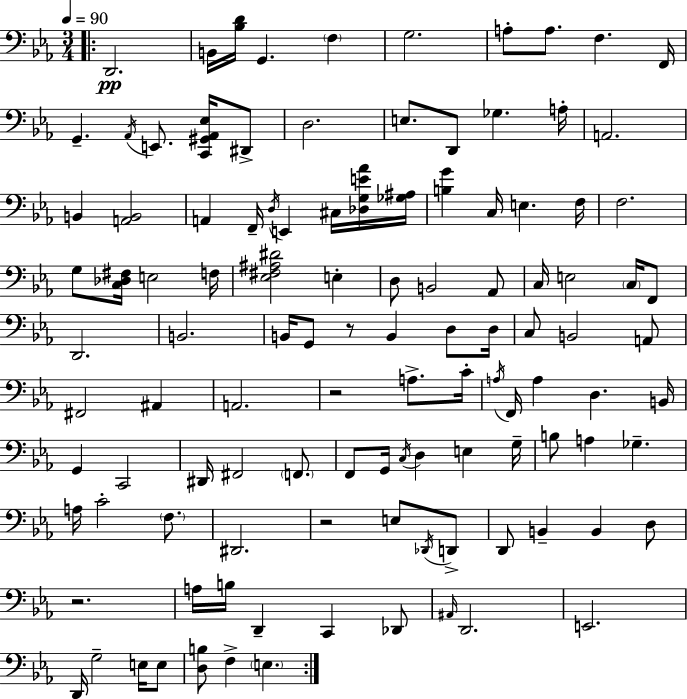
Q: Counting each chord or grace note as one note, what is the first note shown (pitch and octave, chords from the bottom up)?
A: D2